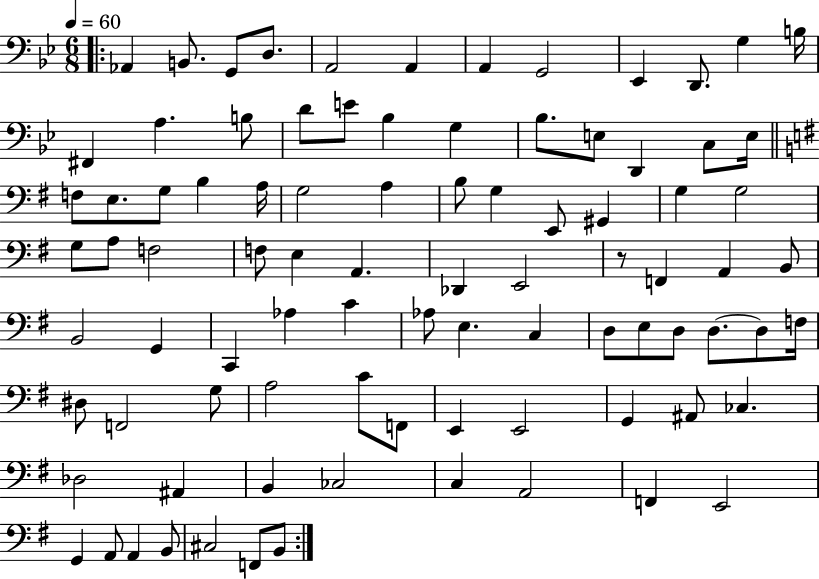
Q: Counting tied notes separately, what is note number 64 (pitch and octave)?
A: F2